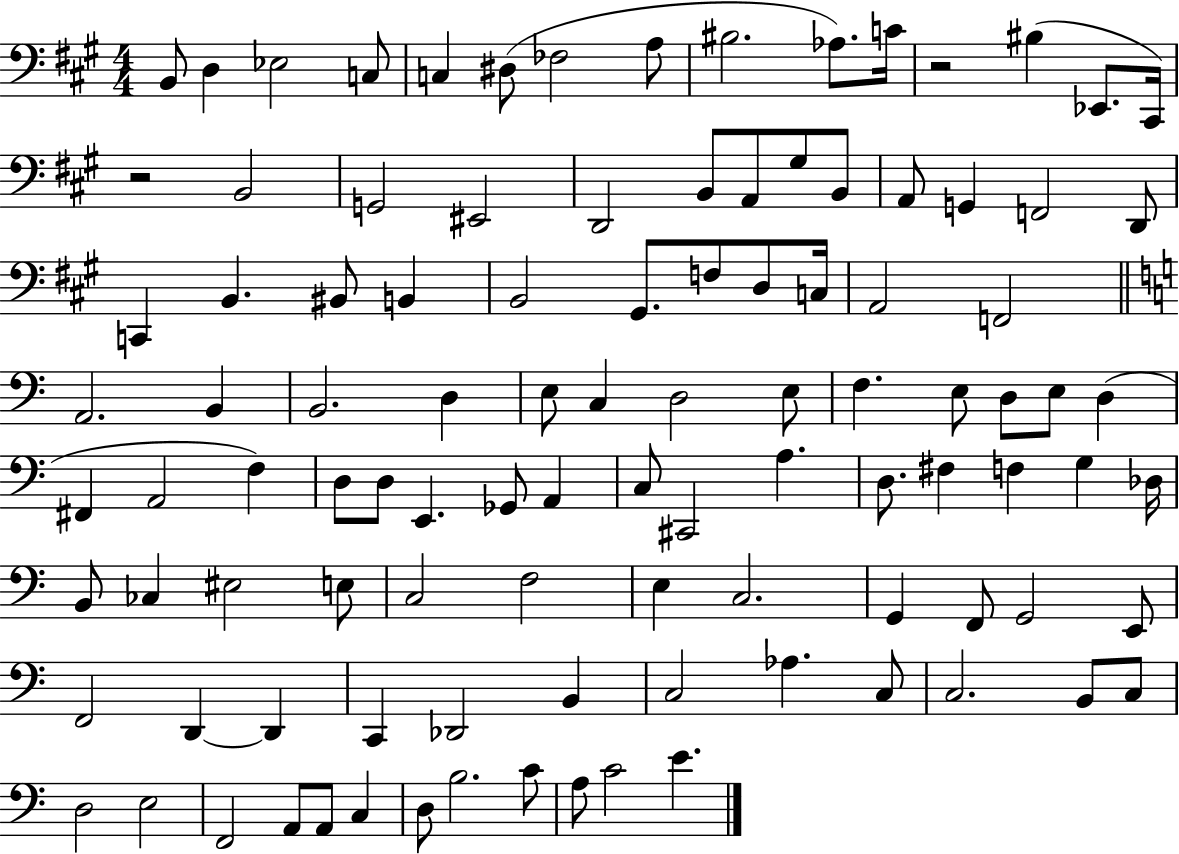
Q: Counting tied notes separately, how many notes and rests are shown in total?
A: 104